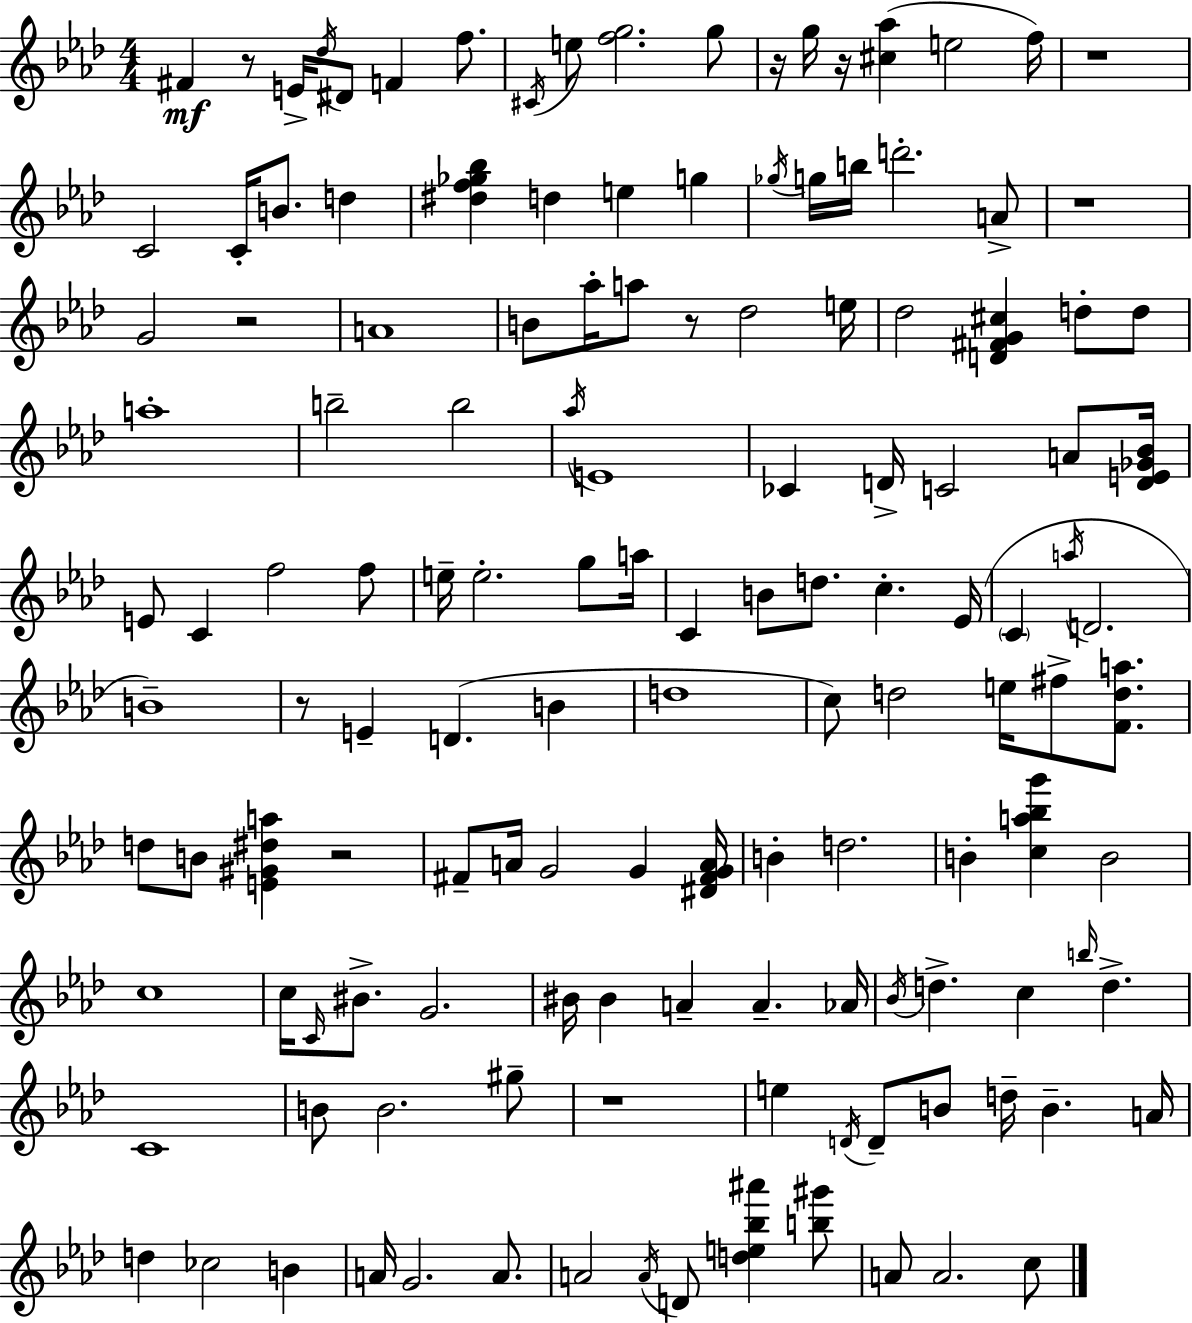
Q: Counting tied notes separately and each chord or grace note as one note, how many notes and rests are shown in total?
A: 137